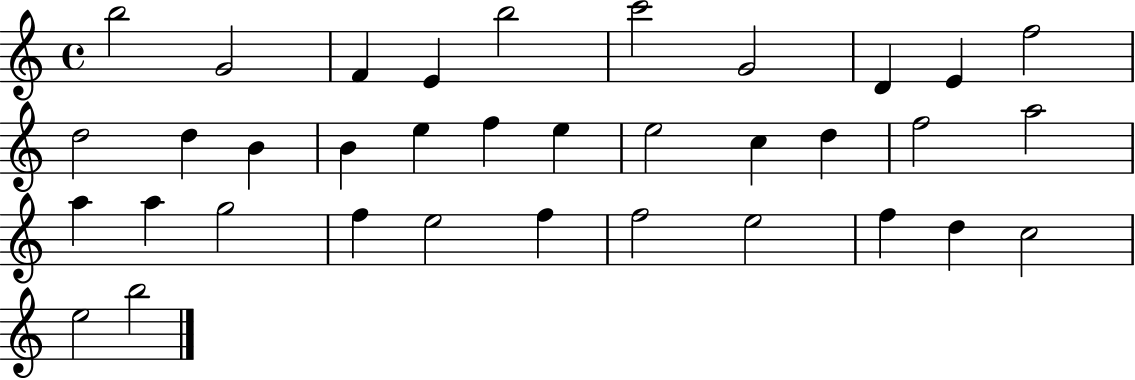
{
  \clef treble
  \time 4/4
  \defaultTimeSignature
  \key c \major
  b''2 g'2 | f'4 e'4 b''2 | c'''2 g'2 | d'4 e'4 f''2 | \break d''2 d''4 b'4 | b'4 e''4 f''4 e''4 | e''2 c''4 d''4 | f''2 a''2 | \break a''4 a''4 g''2 | f''4 e''2 f''4 | f''2 e''2 | f''4 d''4 c''2 | \break e''2 b''2 | \bar "|."
}